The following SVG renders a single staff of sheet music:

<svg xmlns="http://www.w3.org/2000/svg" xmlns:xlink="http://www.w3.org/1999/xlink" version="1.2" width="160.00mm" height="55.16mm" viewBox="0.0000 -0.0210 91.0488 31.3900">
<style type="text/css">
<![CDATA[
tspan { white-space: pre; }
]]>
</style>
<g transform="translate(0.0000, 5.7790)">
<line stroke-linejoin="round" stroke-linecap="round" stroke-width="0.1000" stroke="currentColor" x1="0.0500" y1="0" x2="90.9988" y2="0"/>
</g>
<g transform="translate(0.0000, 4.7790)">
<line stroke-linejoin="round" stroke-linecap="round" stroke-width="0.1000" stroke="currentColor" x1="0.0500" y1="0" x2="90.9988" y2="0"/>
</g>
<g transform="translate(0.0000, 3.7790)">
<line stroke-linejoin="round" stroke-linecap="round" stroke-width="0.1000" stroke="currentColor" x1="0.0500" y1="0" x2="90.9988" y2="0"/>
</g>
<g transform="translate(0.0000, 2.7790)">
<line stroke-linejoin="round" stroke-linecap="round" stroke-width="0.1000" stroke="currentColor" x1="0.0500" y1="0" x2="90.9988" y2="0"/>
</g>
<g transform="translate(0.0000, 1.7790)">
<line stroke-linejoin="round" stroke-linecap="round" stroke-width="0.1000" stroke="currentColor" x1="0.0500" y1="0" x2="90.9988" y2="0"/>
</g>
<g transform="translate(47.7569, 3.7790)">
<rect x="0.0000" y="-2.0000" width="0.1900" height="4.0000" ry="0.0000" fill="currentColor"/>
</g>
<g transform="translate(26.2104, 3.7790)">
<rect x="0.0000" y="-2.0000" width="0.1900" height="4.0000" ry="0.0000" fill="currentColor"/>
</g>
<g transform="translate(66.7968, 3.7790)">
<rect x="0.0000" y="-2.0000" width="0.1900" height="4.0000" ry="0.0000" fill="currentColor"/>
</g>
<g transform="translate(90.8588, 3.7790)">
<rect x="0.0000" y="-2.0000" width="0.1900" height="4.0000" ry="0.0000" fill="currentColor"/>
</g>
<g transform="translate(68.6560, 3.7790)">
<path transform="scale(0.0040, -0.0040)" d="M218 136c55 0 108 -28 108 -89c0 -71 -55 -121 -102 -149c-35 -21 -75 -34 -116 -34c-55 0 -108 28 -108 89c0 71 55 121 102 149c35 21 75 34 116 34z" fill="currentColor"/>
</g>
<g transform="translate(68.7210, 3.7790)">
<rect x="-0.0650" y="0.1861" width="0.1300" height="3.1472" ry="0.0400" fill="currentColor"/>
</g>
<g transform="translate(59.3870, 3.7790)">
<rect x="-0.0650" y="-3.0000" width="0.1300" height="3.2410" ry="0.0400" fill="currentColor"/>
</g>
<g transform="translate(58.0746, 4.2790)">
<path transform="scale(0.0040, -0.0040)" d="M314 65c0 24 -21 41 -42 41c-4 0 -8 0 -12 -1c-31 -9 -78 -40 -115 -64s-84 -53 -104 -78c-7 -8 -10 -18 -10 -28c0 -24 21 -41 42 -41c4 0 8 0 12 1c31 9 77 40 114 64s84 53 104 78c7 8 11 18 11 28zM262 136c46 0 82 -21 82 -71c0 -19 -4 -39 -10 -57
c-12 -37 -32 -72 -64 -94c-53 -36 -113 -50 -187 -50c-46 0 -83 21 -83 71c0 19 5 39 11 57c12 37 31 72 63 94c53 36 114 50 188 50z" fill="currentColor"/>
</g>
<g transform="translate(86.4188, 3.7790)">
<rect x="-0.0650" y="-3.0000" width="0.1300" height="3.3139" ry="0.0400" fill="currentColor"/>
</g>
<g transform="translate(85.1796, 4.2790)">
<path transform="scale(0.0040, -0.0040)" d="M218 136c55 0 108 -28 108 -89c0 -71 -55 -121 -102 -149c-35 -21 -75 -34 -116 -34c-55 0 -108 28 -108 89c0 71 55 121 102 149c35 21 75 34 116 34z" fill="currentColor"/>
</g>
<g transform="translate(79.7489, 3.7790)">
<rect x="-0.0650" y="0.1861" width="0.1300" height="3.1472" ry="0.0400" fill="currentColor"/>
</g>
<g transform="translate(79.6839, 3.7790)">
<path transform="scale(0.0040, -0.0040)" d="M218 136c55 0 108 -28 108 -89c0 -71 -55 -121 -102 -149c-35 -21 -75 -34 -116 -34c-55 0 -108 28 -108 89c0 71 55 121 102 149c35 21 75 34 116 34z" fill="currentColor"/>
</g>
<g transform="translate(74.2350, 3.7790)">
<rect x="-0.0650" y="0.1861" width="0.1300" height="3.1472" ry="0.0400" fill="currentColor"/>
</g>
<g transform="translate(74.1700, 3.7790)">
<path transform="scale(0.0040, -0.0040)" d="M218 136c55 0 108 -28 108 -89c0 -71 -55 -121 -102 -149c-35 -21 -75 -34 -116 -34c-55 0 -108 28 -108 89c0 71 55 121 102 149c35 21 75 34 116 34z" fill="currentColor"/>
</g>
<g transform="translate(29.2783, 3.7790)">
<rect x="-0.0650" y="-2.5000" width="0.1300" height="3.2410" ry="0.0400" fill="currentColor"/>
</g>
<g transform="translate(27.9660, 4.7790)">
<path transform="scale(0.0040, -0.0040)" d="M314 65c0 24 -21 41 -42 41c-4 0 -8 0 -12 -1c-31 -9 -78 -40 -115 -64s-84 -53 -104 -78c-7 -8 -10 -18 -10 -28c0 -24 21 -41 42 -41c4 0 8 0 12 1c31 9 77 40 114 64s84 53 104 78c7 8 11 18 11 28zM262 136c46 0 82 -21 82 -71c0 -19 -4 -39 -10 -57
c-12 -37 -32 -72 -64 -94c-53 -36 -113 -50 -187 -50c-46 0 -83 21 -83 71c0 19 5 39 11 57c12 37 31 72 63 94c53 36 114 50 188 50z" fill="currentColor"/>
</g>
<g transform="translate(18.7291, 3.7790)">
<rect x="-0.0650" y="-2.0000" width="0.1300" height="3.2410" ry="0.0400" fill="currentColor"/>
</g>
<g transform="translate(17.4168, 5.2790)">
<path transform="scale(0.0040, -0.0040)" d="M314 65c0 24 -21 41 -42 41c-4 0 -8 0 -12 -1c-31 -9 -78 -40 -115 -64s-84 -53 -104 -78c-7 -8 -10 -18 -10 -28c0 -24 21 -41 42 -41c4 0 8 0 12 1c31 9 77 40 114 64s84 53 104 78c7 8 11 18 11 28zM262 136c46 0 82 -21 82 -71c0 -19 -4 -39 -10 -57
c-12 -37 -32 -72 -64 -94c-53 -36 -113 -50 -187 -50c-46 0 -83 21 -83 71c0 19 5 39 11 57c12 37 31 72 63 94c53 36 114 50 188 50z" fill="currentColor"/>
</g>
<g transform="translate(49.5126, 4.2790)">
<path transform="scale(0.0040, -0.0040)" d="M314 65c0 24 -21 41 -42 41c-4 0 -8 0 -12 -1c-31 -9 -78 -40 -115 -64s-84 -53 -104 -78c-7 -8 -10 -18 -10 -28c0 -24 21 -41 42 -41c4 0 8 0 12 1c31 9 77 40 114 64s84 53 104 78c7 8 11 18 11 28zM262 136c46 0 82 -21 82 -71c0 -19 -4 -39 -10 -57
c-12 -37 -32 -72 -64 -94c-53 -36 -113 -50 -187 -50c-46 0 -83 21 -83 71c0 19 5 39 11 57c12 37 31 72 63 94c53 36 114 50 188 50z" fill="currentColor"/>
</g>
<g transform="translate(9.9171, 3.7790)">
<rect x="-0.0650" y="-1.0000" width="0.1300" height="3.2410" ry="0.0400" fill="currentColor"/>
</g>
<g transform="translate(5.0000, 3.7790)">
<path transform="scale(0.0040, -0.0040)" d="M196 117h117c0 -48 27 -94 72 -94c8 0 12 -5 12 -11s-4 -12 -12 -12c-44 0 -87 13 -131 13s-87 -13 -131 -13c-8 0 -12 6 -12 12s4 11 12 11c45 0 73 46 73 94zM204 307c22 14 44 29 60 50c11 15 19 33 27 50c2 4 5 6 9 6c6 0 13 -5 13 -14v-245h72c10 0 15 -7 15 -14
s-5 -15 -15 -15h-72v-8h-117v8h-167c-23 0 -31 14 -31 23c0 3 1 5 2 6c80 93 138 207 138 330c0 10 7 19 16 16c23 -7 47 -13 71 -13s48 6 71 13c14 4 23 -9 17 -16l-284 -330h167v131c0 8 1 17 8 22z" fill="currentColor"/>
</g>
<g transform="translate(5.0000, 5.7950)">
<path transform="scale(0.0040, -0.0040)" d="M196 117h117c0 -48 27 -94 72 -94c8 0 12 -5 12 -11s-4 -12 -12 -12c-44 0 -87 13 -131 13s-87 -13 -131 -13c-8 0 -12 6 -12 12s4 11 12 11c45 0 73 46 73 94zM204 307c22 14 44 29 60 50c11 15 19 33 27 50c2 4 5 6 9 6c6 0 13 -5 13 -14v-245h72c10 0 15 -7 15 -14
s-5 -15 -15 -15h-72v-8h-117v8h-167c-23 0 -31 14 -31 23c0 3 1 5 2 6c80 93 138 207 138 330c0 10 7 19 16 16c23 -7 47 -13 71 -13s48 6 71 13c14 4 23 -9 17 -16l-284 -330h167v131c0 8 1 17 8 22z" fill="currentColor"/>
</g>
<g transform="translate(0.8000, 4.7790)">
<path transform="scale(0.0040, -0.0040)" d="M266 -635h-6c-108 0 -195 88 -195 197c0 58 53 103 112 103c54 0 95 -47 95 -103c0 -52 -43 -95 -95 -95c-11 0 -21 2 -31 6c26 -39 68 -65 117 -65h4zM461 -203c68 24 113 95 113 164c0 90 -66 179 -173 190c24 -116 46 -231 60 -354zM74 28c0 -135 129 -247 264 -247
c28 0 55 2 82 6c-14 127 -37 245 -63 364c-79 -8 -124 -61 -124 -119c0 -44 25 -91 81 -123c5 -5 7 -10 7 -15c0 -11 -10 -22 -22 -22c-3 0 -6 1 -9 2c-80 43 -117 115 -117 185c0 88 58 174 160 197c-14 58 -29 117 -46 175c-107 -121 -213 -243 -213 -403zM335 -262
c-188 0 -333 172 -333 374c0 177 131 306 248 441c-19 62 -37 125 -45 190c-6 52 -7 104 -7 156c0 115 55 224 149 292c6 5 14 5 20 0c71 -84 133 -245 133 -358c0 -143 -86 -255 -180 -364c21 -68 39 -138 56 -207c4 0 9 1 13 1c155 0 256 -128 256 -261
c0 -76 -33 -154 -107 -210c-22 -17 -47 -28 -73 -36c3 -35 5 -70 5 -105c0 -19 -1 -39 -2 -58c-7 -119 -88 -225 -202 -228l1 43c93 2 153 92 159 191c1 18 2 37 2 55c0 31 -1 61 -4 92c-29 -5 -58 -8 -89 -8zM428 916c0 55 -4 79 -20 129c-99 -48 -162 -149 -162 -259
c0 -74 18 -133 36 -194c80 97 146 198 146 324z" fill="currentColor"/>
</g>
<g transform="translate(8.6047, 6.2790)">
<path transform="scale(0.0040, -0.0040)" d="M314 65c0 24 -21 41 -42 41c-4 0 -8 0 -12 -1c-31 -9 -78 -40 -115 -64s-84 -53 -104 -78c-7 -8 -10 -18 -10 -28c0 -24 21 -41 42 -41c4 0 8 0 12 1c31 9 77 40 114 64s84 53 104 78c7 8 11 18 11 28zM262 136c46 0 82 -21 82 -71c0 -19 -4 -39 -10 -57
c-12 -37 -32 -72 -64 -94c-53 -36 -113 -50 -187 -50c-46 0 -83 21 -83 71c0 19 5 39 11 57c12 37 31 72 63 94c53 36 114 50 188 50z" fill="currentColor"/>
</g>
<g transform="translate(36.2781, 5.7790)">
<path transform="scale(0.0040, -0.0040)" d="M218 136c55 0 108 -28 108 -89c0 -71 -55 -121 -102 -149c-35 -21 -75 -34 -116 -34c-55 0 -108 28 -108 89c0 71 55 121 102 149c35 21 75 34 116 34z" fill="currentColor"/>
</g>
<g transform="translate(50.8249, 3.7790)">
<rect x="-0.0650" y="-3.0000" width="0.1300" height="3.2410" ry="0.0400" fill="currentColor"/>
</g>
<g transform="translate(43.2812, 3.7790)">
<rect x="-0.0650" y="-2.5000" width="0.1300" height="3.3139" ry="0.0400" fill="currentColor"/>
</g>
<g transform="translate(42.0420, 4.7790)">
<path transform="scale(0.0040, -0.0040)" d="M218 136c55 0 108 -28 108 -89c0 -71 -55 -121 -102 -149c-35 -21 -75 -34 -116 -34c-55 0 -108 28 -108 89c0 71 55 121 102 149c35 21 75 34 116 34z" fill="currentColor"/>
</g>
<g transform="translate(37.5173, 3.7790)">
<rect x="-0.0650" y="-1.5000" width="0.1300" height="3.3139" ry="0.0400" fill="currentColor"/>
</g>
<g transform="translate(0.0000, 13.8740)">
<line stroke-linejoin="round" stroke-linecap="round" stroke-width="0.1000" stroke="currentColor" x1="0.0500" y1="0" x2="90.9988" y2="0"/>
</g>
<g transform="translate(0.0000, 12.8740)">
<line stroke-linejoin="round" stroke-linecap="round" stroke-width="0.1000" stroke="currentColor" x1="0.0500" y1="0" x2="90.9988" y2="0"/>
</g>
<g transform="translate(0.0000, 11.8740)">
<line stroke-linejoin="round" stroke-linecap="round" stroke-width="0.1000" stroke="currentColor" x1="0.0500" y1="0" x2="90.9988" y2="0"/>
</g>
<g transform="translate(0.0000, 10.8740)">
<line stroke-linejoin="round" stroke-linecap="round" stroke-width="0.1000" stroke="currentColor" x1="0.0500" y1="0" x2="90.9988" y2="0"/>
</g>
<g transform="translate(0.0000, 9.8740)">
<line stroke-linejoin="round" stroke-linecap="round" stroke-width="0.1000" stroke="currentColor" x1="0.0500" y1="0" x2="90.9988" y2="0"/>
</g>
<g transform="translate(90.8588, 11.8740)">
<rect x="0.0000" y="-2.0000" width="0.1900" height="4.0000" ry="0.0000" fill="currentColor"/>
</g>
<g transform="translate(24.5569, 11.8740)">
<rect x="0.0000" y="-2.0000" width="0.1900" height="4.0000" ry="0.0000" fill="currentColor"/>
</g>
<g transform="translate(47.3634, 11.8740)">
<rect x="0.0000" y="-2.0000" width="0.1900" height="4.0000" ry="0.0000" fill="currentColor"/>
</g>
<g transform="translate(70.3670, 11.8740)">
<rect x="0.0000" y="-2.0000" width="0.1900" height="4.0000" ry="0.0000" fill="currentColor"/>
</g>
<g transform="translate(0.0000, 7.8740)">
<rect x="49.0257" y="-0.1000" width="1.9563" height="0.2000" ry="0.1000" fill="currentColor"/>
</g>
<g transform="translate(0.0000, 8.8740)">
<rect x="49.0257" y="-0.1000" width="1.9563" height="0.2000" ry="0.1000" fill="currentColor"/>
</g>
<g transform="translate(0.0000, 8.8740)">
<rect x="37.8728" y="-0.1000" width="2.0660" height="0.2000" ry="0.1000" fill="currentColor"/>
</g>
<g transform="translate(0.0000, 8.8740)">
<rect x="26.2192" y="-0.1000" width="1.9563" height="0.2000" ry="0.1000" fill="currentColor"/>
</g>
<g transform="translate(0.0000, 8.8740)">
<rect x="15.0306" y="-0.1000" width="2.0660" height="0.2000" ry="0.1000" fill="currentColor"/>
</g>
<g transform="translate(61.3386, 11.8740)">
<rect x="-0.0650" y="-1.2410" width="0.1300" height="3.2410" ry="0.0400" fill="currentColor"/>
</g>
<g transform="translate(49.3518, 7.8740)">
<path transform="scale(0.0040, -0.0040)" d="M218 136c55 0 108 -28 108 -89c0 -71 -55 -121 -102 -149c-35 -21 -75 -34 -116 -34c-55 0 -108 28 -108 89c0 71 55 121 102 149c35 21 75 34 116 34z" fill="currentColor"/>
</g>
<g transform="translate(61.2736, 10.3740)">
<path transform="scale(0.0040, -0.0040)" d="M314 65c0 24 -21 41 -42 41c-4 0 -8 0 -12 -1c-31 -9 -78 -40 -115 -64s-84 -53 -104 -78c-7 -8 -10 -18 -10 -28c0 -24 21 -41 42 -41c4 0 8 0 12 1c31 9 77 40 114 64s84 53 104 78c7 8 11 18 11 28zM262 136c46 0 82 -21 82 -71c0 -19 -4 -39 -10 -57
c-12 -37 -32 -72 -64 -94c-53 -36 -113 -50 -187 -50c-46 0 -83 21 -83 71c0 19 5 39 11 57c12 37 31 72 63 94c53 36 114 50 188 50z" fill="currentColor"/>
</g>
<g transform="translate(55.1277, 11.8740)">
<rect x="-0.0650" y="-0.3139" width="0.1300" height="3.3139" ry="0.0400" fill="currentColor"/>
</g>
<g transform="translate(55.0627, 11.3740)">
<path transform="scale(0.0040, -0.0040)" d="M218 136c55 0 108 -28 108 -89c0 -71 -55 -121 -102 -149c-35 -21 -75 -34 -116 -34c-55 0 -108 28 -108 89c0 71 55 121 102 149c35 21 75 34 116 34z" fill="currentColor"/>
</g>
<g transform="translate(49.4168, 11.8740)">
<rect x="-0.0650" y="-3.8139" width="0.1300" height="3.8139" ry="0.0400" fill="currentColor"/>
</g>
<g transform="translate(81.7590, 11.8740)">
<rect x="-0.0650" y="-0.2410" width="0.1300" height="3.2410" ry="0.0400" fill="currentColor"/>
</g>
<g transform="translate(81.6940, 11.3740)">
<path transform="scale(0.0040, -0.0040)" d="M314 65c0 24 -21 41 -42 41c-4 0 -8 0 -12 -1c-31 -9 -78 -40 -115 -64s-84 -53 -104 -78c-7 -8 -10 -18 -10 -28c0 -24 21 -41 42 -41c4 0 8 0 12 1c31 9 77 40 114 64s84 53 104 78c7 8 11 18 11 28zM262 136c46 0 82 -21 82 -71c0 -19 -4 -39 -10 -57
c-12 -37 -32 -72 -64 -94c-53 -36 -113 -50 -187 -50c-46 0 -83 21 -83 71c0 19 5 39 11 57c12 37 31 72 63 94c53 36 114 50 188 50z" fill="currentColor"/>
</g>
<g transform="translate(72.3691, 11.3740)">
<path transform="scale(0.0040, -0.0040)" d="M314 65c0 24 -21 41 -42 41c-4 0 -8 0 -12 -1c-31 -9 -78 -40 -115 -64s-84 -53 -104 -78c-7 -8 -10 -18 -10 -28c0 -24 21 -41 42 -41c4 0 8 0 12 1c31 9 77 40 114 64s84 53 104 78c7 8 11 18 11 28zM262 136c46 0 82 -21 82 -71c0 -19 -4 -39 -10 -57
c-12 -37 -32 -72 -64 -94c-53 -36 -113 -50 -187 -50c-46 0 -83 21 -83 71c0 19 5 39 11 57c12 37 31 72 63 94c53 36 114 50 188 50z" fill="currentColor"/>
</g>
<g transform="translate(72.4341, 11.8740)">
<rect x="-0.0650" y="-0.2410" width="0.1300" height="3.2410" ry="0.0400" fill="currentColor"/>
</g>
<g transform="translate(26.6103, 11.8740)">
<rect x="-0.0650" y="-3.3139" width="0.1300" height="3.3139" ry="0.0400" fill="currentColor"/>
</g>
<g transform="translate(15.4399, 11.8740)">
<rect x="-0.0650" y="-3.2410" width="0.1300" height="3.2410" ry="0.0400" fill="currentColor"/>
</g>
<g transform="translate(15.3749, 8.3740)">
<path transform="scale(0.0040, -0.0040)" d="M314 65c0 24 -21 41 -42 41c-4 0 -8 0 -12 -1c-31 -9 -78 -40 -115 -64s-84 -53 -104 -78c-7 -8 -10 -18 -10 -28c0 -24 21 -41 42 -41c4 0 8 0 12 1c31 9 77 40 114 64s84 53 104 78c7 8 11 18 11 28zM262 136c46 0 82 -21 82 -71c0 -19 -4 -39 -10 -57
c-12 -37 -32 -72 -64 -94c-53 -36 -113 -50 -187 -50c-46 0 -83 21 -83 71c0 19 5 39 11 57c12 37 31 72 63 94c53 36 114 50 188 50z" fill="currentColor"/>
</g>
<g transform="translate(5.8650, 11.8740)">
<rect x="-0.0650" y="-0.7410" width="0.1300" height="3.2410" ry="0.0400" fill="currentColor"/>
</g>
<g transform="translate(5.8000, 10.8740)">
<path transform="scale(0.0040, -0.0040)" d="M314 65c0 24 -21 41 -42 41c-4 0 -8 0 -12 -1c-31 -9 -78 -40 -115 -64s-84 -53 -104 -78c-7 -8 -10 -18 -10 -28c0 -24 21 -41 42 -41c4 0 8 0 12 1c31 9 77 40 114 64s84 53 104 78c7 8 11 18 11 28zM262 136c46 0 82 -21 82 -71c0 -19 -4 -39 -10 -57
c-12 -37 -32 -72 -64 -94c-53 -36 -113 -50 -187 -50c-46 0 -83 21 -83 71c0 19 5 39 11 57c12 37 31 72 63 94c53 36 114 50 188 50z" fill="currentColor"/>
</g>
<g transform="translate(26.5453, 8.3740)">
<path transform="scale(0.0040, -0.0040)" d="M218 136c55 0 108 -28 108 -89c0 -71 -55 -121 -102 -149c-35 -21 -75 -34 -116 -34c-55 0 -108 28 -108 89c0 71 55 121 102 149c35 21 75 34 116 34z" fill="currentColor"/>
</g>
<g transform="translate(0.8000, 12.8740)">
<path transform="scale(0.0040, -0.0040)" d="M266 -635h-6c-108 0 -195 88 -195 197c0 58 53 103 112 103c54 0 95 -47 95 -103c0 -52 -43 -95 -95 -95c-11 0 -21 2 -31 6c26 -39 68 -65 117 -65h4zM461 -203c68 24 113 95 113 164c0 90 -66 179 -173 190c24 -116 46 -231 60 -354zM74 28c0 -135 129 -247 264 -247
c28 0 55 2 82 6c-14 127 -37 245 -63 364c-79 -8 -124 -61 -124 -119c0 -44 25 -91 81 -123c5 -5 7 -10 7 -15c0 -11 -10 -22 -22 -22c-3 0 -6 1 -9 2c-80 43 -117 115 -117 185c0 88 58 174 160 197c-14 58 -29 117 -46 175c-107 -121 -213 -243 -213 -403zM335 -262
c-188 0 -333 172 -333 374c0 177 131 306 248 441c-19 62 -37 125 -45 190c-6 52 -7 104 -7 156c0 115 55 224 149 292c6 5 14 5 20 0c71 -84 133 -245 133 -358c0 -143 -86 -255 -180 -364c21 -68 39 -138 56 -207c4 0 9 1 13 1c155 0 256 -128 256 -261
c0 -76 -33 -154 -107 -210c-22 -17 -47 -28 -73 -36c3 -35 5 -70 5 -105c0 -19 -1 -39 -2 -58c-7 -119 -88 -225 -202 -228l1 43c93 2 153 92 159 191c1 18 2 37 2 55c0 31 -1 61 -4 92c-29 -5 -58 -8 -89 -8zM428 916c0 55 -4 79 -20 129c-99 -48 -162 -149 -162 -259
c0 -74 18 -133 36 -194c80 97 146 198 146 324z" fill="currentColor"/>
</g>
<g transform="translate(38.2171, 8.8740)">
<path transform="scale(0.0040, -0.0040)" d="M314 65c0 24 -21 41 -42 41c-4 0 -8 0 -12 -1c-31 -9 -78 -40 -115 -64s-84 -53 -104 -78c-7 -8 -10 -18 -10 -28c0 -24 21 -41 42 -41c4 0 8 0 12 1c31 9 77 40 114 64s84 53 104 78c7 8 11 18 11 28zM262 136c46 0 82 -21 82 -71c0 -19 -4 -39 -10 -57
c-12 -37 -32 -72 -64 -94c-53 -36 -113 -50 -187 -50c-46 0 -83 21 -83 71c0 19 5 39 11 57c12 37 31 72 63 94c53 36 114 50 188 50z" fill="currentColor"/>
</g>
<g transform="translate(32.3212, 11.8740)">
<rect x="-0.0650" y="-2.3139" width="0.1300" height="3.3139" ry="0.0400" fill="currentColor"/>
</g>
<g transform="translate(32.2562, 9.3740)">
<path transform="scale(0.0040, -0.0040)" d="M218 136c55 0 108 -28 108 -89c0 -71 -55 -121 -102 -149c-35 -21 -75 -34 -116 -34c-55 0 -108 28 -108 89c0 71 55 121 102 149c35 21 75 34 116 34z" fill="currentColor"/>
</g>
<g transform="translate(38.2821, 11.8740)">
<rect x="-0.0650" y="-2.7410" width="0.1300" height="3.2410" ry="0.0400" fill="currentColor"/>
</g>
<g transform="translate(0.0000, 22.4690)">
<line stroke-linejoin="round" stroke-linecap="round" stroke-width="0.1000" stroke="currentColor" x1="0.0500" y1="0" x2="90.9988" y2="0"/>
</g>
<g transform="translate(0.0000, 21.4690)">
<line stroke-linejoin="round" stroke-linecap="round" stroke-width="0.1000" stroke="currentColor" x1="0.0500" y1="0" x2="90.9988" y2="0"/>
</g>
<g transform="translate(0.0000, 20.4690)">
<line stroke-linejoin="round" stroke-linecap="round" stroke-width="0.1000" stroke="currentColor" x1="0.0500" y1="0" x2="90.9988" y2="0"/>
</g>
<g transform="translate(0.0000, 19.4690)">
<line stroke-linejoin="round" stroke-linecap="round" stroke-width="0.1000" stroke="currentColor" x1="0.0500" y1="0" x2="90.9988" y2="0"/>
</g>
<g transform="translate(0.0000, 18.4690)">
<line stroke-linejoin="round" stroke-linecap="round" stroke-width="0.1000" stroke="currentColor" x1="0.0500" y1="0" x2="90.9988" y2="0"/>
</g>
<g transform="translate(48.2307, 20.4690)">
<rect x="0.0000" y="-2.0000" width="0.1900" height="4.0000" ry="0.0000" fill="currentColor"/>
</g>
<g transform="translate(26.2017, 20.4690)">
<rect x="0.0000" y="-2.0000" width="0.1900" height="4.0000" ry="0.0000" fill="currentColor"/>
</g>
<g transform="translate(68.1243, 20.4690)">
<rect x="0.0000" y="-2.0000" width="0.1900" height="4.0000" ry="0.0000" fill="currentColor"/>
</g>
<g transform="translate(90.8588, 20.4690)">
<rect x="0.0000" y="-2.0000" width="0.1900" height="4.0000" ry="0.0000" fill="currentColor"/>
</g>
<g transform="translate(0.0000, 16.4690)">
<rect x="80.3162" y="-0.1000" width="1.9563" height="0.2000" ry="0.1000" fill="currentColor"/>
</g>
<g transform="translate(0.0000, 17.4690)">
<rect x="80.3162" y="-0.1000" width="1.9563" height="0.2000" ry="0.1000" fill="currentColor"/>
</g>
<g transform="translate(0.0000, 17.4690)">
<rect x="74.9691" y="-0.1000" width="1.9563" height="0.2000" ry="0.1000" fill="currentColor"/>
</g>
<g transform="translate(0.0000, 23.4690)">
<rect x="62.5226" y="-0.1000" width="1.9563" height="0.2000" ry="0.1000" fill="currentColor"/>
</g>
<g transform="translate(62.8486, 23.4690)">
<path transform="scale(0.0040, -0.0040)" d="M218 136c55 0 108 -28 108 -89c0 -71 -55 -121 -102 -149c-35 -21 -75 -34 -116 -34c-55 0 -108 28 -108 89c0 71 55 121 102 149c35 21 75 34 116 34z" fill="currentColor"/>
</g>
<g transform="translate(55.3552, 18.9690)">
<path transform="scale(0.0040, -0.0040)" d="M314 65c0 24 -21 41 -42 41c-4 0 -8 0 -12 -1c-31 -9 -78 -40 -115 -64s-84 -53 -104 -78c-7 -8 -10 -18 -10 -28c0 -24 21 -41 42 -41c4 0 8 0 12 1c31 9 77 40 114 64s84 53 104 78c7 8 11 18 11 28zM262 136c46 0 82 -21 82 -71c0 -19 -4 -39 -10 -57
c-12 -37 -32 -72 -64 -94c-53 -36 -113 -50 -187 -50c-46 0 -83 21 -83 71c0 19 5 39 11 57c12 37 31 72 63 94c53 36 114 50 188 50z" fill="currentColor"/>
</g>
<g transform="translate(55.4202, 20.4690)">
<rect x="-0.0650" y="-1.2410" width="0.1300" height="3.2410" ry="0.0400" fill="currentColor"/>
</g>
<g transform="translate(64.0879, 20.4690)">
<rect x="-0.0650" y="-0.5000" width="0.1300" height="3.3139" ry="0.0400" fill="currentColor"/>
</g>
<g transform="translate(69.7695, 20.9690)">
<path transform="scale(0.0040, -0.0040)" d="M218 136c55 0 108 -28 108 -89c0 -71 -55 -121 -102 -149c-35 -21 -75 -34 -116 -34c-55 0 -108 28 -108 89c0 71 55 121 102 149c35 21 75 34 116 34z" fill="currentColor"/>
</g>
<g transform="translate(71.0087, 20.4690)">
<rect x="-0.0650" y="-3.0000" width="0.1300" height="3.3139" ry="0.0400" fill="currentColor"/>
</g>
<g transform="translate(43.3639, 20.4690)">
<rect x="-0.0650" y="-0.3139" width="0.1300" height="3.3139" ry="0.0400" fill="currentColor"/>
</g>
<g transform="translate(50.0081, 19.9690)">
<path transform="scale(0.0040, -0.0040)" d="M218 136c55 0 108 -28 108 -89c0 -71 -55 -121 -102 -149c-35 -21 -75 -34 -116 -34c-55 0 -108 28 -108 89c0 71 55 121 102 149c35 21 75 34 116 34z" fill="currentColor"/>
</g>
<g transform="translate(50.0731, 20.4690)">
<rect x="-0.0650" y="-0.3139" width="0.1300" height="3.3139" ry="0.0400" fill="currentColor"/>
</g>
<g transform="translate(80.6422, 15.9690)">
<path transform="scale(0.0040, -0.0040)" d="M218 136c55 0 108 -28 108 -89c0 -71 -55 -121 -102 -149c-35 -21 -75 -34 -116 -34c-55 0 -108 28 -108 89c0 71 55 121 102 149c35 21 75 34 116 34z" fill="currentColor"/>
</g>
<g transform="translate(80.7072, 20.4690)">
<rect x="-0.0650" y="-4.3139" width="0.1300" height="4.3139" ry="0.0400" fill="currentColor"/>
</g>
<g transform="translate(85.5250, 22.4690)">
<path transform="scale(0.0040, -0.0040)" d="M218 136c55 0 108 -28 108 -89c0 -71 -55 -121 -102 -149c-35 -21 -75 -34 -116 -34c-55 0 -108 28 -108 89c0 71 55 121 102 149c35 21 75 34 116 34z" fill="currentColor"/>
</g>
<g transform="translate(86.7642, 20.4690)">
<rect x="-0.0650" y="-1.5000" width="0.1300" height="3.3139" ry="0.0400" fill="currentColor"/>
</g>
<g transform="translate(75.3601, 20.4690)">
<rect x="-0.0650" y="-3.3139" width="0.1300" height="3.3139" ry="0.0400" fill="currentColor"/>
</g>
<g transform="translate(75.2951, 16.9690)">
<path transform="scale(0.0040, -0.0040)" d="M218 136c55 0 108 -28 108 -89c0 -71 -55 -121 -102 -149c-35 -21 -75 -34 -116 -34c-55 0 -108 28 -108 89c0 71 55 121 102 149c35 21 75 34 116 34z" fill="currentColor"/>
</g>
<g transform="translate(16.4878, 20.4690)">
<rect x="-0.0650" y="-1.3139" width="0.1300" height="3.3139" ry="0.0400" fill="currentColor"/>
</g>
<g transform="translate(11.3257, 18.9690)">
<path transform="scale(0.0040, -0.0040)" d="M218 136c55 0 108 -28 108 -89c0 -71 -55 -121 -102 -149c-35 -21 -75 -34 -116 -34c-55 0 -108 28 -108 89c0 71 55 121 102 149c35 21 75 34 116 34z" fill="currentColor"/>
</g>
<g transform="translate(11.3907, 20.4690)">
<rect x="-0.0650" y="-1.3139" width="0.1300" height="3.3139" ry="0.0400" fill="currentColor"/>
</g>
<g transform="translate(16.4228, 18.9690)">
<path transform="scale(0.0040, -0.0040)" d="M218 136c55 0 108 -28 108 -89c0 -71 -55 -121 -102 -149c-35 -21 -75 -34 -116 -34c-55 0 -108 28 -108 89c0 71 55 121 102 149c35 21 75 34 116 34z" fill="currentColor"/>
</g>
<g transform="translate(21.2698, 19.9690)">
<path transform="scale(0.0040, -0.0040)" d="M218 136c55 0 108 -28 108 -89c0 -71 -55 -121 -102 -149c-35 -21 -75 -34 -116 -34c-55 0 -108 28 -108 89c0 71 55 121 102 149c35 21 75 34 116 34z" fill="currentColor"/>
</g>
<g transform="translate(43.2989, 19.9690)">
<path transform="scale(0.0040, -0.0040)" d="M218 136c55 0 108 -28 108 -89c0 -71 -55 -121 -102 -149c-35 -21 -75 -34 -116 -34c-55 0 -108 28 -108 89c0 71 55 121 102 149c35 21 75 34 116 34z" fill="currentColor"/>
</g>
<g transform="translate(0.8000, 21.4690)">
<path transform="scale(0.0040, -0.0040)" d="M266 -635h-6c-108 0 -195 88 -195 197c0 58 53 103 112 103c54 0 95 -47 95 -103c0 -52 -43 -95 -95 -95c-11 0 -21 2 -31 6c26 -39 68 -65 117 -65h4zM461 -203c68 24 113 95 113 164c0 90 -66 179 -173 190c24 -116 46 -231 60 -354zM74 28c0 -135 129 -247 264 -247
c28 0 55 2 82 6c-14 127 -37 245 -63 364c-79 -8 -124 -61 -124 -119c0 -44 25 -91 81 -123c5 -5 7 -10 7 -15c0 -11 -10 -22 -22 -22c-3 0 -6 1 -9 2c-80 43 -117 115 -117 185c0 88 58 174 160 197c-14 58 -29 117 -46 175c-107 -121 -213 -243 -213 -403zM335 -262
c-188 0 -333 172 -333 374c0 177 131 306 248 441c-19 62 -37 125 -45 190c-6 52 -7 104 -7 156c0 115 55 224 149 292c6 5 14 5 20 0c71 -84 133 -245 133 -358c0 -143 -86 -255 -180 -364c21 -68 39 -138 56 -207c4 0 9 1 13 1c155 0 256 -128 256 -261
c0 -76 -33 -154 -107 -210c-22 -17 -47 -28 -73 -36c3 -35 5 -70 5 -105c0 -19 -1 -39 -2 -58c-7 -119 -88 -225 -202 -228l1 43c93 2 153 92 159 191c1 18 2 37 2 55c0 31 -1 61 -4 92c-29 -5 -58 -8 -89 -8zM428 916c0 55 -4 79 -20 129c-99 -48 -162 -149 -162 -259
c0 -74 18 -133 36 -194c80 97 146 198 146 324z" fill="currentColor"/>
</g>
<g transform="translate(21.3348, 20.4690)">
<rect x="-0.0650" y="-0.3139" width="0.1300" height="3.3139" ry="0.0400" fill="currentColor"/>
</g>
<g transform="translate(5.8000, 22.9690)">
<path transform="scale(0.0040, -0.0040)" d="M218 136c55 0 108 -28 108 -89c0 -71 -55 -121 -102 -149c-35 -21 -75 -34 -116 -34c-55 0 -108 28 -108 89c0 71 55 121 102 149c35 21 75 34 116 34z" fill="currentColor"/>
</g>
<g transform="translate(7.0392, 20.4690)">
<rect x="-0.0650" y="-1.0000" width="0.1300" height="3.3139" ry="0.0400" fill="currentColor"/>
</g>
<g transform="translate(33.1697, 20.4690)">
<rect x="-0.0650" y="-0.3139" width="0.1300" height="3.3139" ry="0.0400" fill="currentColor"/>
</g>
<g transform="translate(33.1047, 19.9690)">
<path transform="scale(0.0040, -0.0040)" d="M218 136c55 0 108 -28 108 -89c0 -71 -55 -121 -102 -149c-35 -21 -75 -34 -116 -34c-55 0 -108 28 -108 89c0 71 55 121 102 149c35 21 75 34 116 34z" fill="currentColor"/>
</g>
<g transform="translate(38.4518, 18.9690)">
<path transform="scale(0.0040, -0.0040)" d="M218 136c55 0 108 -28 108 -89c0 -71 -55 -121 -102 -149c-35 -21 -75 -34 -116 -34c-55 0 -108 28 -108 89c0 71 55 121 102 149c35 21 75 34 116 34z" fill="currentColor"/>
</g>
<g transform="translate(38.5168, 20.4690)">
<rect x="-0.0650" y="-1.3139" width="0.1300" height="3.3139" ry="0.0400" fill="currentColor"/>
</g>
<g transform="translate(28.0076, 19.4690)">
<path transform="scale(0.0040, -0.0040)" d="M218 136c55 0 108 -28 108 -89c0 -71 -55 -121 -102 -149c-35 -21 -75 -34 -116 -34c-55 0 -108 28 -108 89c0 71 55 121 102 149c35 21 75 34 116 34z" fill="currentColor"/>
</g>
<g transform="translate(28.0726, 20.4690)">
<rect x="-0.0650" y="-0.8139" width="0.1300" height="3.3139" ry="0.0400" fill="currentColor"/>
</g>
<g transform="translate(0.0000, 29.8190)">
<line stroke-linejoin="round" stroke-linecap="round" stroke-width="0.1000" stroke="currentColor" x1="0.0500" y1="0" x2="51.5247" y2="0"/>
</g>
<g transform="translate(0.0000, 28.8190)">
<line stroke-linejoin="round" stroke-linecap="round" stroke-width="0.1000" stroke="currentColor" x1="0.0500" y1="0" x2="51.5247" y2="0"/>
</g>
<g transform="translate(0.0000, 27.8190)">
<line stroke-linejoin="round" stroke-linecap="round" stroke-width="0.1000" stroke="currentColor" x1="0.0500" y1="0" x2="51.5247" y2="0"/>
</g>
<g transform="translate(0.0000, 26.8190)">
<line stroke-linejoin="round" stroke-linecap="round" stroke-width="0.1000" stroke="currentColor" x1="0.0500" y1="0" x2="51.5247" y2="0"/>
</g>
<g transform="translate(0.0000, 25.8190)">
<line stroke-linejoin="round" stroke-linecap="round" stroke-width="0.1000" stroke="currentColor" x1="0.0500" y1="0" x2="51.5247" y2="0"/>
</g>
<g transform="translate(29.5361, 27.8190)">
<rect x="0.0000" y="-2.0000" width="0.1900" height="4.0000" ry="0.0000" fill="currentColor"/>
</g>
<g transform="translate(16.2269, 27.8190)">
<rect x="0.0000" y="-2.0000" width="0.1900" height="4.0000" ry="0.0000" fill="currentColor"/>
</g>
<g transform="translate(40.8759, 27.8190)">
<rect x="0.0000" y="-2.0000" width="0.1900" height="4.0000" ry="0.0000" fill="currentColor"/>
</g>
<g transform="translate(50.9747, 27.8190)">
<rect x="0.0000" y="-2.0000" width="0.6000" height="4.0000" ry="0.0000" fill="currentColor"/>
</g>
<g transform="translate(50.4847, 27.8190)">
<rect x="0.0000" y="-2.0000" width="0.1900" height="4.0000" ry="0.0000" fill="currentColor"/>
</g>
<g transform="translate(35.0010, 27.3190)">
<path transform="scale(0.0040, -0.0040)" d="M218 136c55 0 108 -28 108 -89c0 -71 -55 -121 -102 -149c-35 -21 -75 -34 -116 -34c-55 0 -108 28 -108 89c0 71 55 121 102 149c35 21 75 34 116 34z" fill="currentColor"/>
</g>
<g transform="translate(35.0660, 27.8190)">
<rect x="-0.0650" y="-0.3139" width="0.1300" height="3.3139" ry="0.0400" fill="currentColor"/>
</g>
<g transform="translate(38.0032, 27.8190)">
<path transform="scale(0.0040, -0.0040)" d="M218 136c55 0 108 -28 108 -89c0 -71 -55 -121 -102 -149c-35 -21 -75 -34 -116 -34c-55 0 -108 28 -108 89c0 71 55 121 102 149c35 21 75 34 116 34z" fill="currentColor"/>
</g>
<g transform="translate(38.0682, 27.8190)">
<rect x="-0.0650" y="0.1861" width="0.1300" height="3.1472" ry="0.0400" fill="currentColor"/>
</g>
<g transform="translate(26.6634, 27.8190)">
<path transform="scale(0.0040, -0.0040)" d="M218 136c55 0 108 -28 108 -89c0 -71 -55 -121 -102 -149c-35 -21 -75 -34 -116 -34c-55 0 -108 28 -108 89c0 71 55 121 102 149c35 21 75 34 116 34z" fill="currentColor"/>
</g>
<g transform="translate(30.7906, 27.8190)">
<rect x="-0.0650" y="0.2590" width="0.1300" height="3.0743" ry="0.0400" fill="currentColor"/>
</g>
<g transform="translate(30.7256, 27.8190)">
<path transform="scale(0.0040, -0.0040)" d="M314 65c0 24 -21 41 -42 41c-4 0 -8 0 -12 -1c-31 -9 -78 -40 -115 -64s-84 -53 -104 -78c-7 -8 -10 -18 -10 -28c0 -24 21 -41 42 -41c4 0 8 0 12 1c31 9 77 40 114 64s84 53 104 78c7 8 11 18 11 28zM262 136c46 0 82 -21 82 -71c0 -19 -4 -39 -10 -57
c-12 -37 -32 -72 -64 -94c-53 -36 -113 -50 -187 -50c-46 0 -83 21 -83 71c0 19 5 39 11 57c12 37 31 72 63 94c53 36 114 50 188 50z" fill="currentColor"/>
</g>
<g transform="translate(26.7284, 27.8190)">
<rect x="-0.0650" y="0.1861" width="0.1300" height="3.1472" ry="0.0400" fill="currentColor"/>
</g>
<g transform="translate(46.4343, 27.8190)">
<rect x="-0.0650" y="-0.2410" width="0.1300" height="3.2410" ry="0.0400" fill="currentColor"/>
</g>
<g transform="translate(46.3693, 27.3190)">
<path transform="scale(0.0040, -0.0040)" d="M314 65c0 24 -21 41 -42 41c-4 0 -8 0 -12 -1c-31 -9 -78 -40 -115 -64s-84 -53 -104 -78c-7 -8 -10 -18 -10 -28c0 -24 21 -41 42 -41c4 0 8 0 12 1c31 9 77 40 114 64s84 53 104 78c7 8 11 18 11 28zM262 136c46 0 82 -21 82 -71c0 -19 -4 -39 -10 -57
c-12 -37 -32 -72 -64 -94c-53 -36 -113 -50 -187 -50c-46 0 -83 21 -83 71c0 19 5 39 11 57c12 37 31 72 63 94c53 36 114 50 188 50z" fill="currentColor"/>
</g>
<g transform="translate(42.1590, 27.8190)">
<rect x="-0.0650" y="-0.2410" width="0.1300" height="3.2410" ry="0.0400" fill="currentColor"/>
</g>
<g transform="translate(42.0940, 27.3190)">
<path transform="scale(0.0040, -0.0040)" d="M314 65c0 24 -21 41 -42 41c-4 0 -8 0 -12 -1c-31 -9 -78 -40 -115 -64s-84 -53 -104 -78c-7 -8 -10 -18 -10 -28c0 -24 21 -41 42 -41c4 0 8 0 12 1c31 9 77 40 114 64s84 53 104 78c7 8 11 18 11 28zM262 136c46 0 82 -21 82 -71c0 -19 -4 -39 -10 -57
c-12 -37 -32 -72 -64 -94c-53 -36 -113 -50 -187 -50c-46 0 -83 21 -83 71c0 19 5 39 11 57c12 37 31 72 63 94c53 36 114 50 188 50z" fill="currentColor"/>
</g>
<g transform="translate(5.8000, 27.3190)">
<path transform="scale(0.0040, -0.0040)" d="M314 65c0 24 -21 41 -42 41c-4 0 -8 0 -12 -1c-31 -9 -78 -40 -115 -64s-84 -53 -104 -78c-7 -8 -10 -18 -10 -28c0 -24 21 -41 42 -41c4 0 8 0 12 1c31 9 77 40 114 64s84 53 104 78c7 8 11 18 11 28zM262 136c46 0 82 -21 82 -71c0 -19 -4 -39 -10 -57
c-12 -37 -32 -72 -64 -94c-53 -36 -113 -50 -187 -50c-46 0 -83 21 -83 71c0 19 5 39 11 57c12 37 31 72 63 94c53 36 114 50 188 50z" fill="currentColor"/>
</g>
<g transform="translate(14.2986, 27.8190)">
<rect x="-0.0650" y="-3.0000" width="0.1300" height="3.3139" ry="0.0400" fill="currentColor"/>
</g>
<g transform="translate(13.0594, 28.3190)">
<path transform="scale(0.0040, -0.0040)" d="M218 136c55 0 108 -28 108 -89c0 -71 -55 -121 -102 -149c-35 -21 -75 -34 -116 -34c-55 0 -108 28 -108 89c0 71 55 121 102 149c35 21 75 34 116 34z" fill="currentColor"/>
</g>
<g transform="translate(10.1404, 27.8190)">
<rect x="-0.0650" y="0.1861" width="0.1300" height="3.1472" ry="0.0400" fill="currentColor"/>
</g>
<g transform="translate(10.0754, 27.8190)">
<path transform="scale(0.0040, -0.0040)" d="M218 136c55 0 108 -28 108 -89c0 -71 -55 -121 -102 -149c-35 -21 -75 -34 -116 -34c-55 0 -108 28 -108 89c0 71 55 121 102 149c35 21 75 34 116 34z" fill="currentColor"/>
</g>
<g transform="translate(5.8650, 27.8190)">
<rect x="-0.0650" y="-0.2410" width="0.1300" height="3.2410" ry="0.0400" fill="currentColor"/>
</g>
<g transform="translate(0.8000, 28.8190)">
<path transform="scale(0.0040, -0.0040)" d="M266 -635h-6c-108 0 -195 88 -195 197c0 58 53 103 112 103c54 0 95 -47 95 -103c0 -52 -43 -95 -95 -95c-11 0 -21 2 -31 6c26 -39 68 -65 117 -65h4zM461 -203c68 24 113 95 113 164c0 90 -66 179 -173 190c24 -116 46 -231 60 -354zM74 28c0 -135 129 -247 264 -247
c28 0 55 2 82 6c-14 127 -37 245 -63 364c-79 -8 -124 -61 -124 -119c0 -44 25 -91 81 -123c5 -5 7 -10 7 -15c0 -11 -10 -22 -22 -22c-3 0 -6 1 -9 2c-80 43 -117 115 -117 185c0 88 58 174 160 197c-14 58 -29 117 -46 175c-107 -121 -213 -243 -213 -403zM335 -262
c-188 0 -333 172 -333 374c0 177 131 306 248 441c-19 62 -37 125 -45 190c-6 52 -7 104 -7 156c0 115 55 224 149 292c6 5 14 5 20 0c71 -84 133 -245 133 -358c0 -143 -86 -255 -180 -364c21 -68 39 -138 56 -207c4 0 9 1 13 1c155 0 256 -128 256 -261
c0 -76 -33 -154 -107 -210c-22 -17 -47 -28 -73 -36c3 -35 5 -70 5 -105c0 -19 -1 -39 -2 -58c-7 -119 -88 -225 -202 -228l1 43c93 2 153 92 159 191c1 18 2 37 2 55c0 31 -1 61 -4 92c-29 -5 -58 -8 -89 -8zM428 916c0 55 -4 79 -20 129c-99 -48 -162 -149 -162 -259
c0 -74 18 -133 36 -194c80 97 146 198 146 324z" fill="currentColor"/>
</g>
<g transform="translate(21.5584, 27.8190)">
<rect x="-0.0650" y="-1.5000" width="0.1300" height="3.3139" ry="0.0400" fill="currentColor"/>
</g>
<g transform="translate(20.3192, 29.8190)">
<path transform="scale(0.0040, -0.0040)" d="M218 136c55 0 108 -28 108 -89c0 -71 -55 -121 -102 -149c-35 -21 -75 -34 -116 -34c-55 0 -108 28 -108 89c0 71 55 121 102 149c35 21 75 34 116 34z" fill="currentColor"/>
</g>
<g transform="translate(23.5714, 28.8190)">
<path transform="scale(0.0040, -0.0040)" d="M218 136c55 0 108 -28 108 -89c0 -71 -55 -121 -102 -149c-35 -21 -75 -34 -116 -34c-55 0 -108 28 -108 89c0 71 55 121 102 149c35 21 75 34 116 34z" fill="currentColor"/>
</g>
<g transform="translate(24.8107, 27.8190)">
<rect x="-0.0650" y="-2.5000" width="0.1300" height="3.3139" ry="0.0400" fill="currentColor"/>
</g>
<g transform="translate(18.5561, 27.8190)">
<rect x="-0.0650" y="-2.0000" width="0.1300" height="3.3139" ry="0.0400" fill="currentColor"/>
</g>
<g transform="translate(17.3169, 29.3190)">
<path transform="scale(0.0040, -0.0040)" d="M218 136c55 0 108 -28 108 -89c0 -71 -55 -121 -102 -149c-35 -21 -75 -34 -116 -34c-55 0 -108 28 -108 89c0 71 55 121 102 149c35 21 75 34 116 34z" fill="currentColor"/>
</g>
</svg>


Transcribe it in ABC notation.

X:1
T:
M:4/4
L:1/8
K:C
D4 F4 | G4 E2 G2 | A4 A4 | B2 B2 B2 A2 |
d4 b4 | b2 g2 a4 | c'2 c2 e4 | c4 c4 |
D2 e2 e2 c2 | d2 c2 e2 c2 | c2 e4 C2 | A2 b2 d'2 E2 |
c4 B2 A2 | F2 E2 G2 B2 | B4 c2 B2 | c4 c4 |]